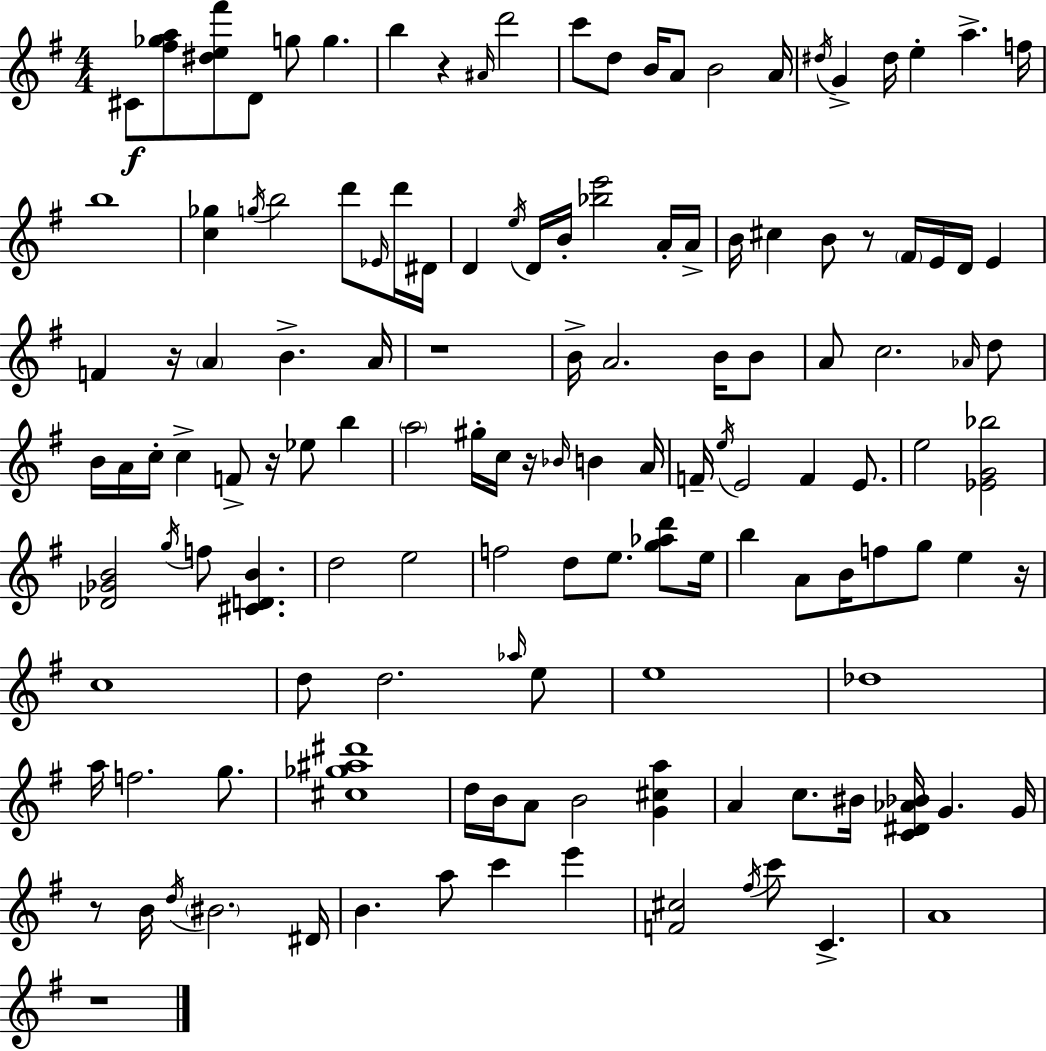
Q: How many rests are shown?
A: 9